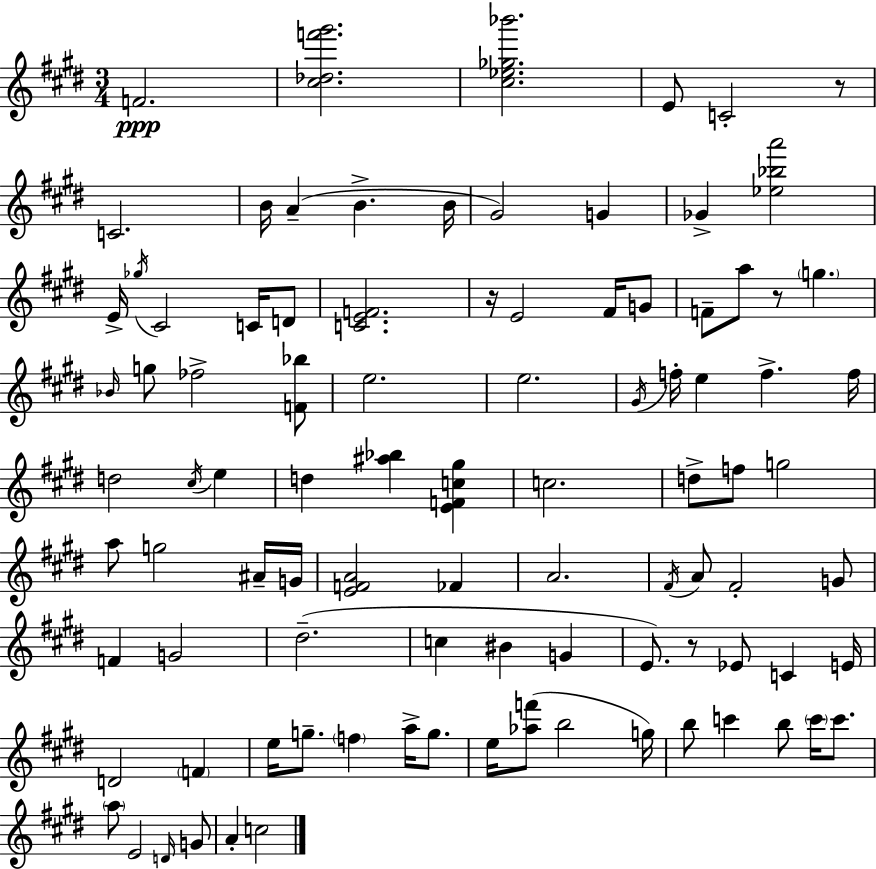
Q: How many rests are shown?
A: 4